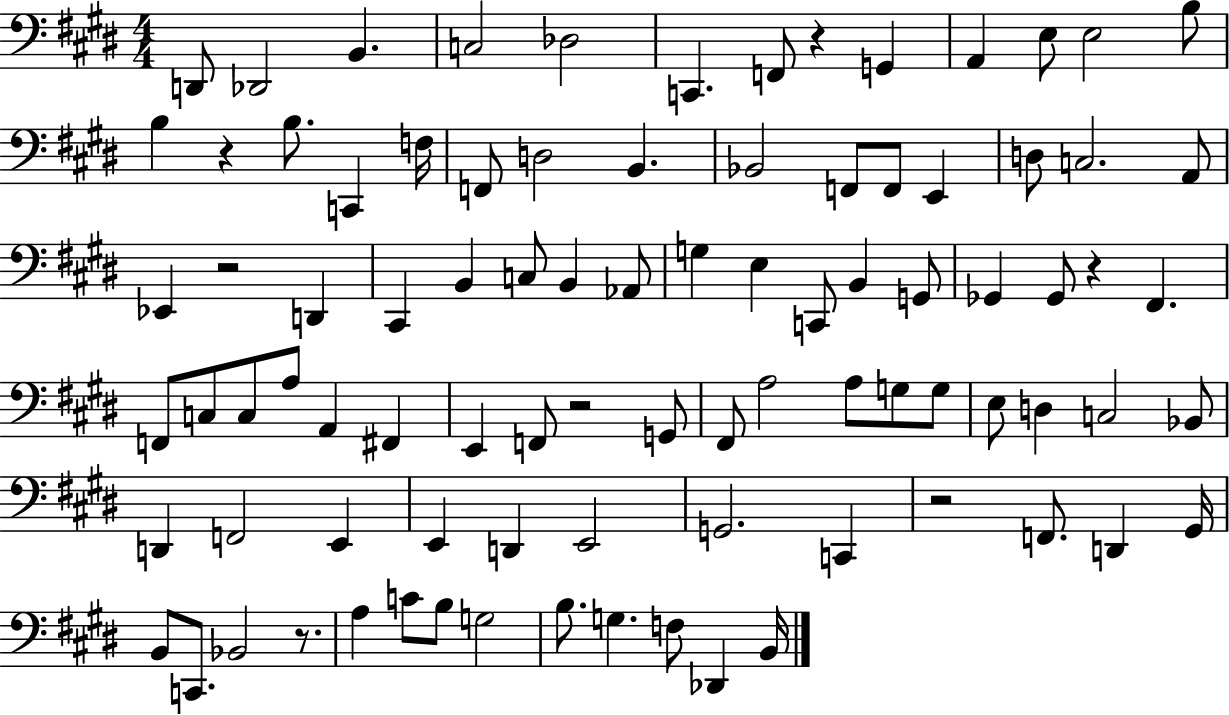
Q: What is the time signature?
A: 4/4